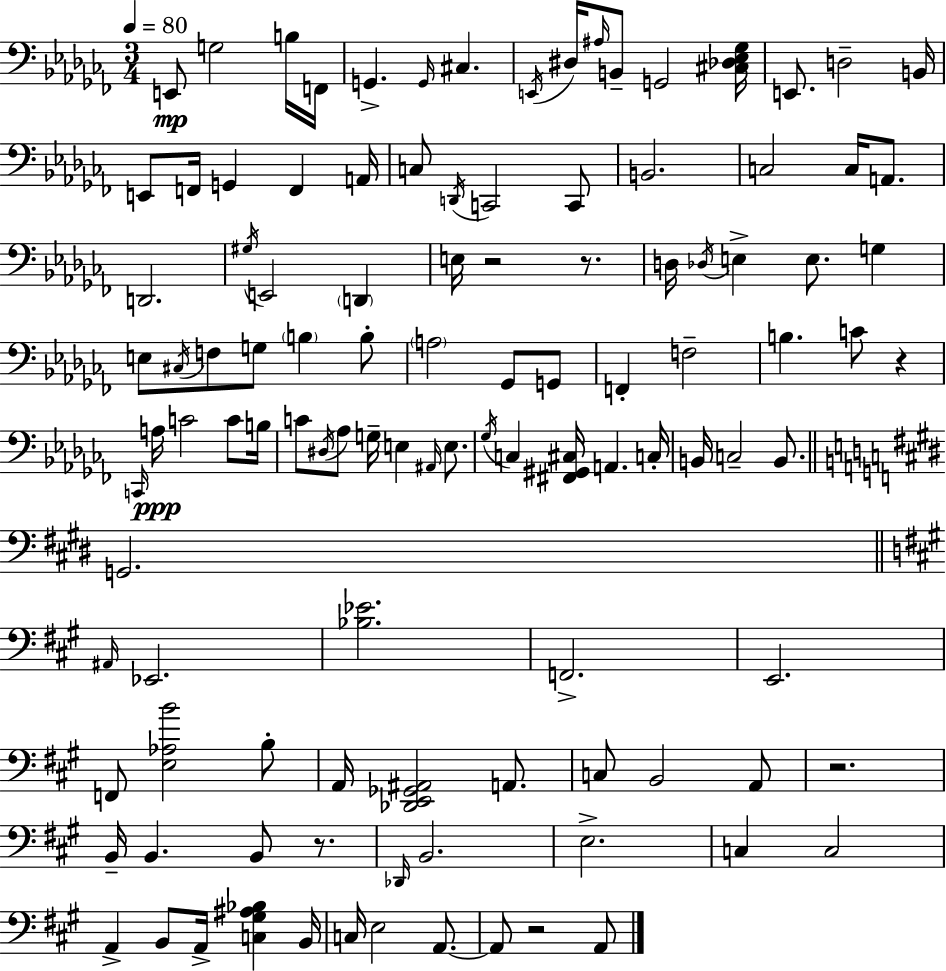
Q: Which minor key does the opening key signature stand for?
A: Ab minor